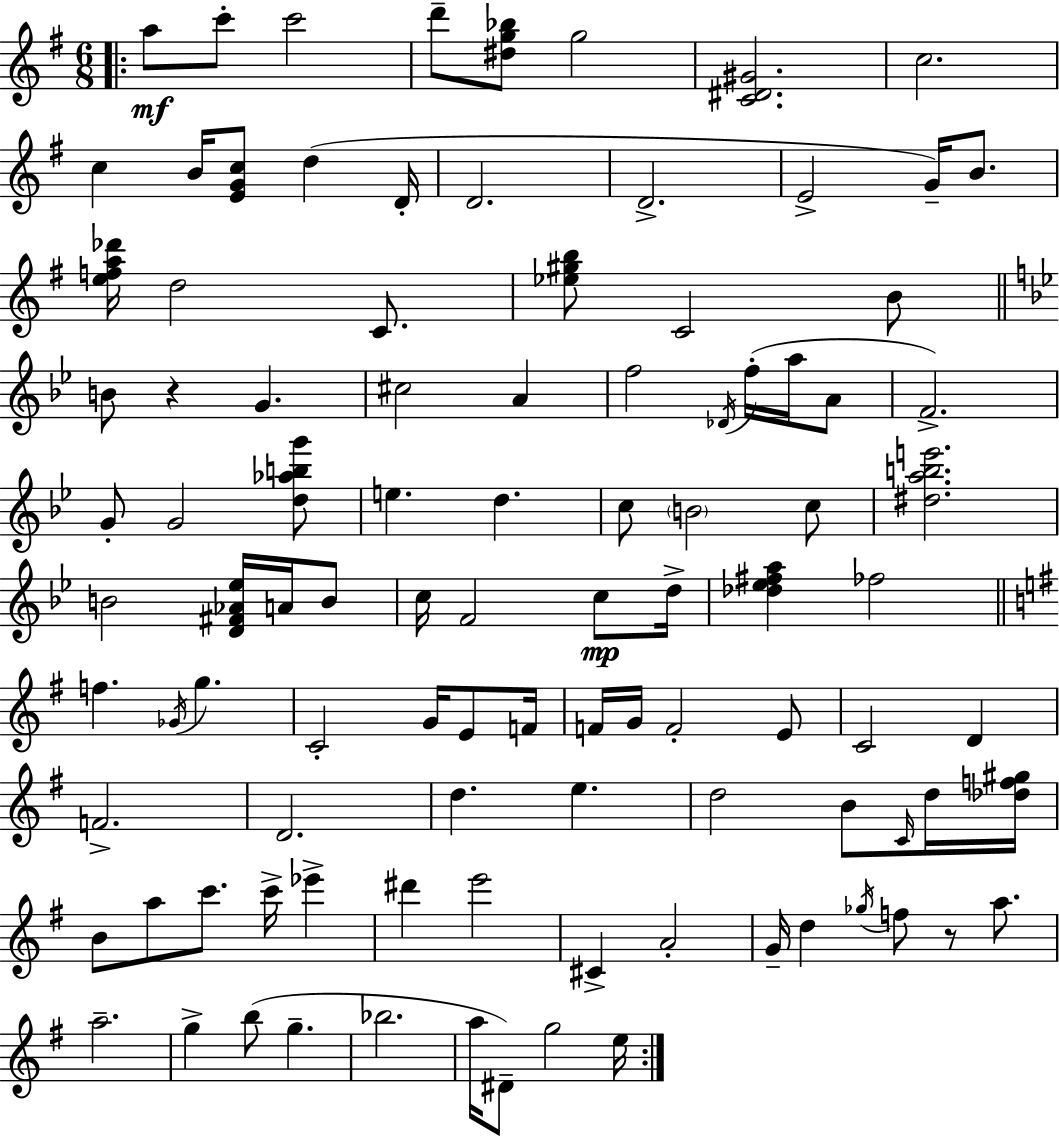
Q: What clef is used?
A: treble